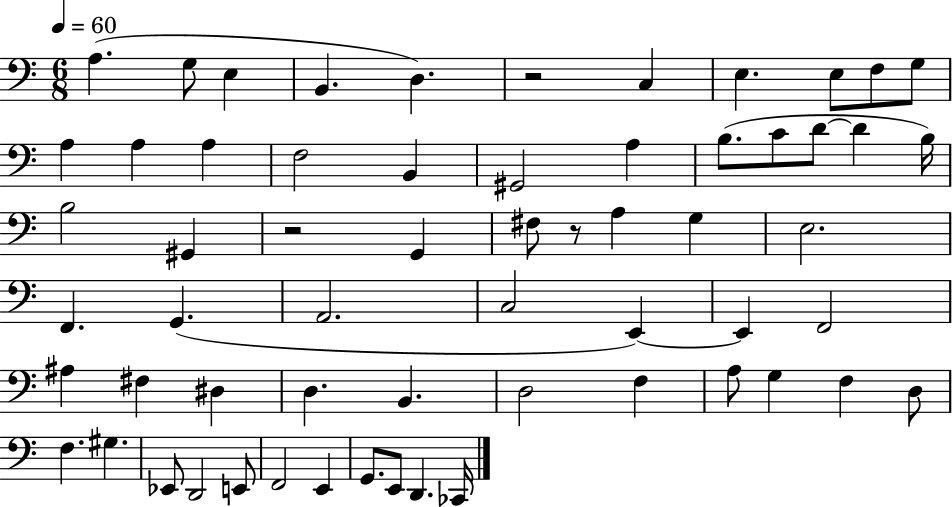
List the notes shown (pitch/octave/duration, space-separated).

A3/q. G3/e E3/q B2/q. D3/q. R/h C3/q E3/q. E3/e F3/e G3/e A3/q A3/q A3/q F3/h B2/q G#2/h A3/q B3/e. C4/e D4/e D4/q B3/s B3/h G#2/q R/h G2/q F#3/e R/e A3/q G3/q E3/h. F2/q. G2/q. A2/h. C3/h E2/q E2/q F2/h A#3/q F#3/q D#3/q D3/q. B2/q. D3/h F3/q A3/e G3/q F3/q D3/e F3/q. G#3/q. Eb2/e D2/h E2/e F2/h E2/q G2/e. E2/e D2/q. Cb2/s